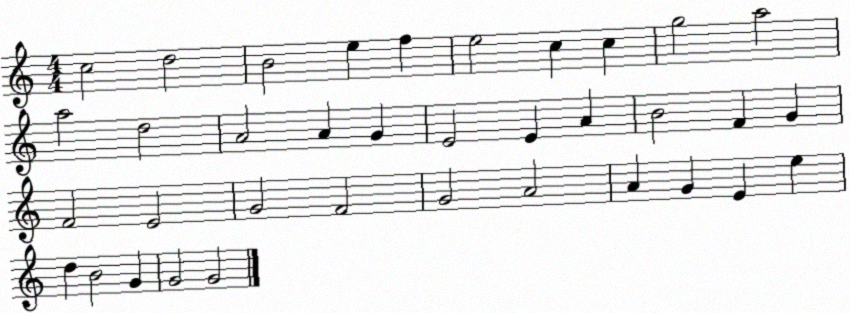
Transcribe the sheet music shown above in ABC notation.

X:1
T:
M:4/4
L:1/8
K:C
c4 d4 | B4 e2 f2 | e4 c2 c2 | g4 a4 |
a4 d4 | A4 A2 G2 | E4 E2 A2 | B4 F2 G2 |
F4 E4 | G4 F4 | G4 A4 | A2 G2 E2 e2 |
d2 B4 G2 | G4 G4 |]